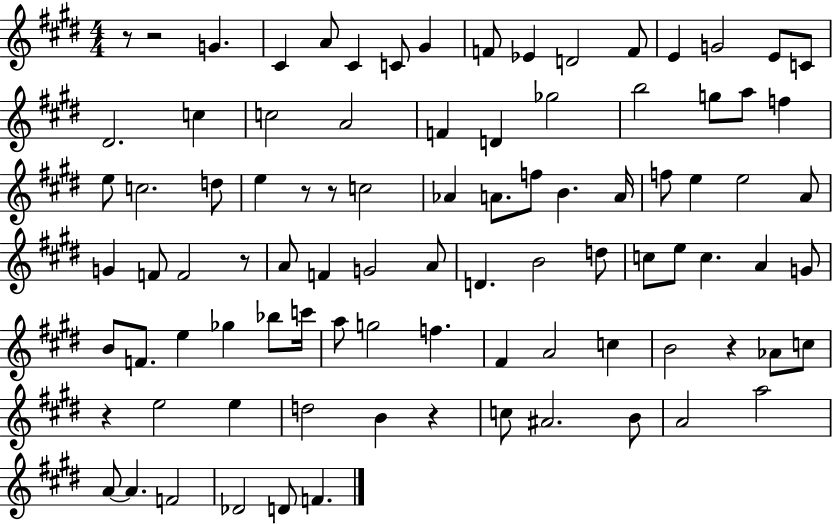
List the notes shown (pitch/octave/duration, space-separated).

R/e R/h G4/q. C#4/q A4/e C#4/q C4/e G#4/q F4/e Eb4/q D4/h F4/e E4/q G4/h E4/e C4/e D#4/h. C5/q C5/h A4/h F4/q D4/q Gb5/h B5/h G5/e A5/e F5/q E5/e C5/h. D5/e E5/q R/e R/e C5/h Ab4/q A4/e. F5/e B4/q. A4/s F5/e E5/q E5/h A4/e G4/q F4/e F4/h R/e A4/e F4/q G4/h A4/e D4/q. B4/h D5/e C5/e E5/e C5/q. A4/q G4/e B4/e F4/e. E5/q Gb5/q Bb5/e C6/s A5/e G5/h F5/q. F#4/q A4/h C5/q B4/h R/q Ab4/e C5/e R/q E5/h E5/q D5/h B4/q R/q C5/e A#4/h. B4/e A4/h A5/h A4/e A4/q. F4/h Db4/h D4/e F4/q.